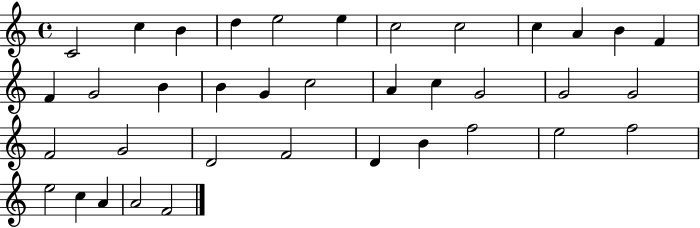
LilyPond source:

{
  \clef treble
  \time 4/4
  \defaultTimeSignature
  \key c \major
  c'2 c''4 b'4 | d''4 e''2 e''4 | c''2 c''2 | c''4 a'4 b'4 f'4 | \break f'4 g'2 b'4 | b'4 g'4 c''2 | a'4 c''4 g'2 | g'2 g'2 | \break f'2 g'2 | d'2 f'2 | d'4 b'4 f''2 | e''2 f''2 | \break e''2 c''4 a'4 | a'2 f'2 | \bar "|."
}